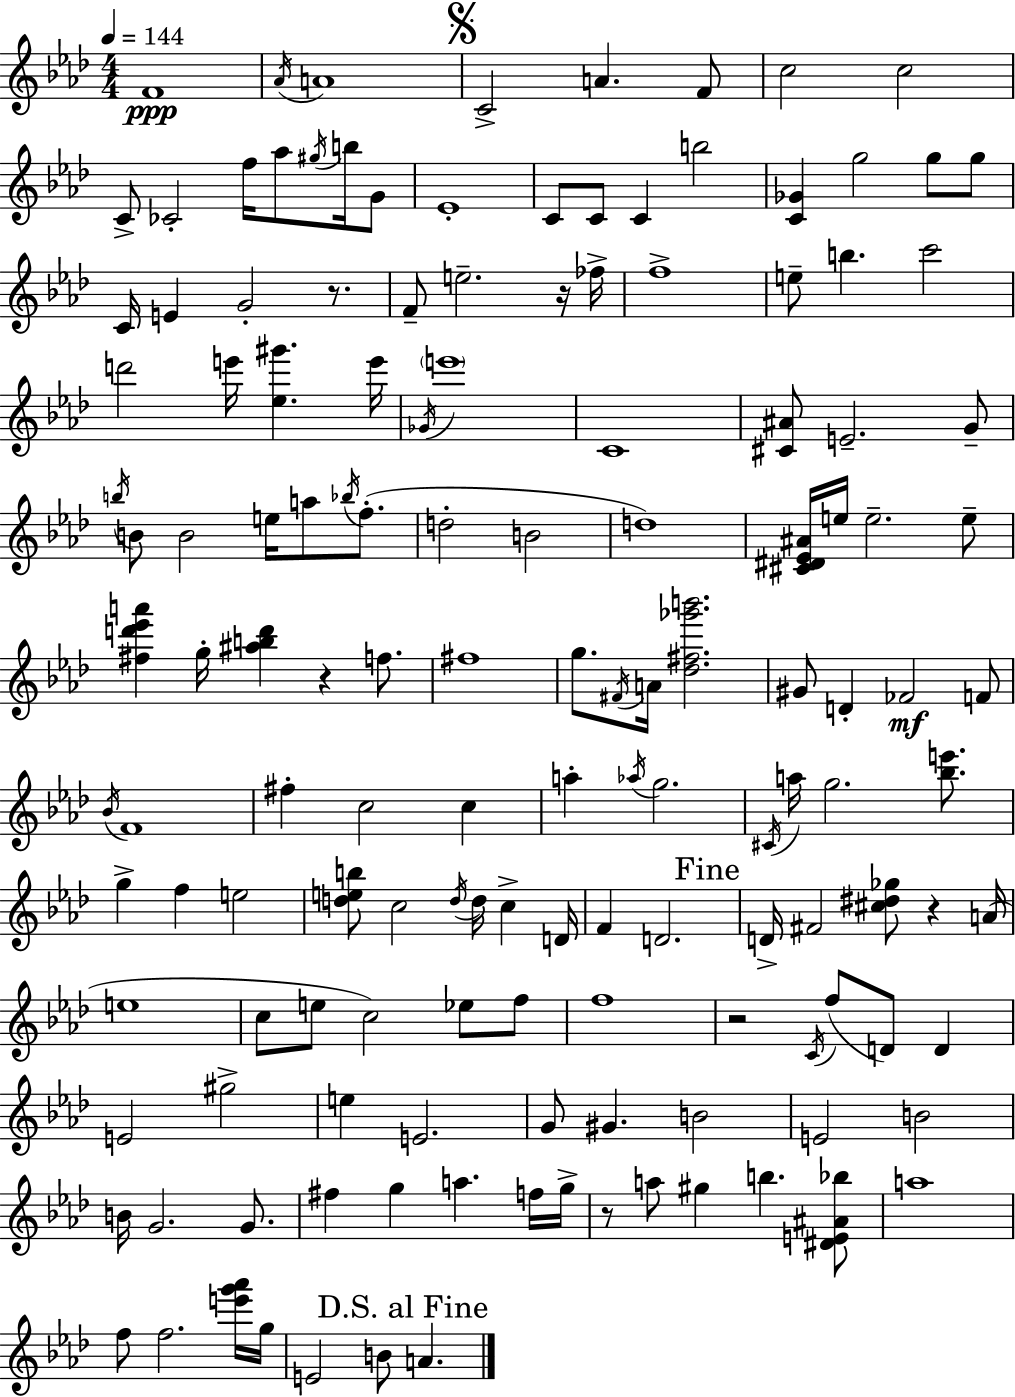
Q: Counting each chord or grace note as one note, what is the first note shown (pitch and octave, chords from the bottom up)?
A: F4